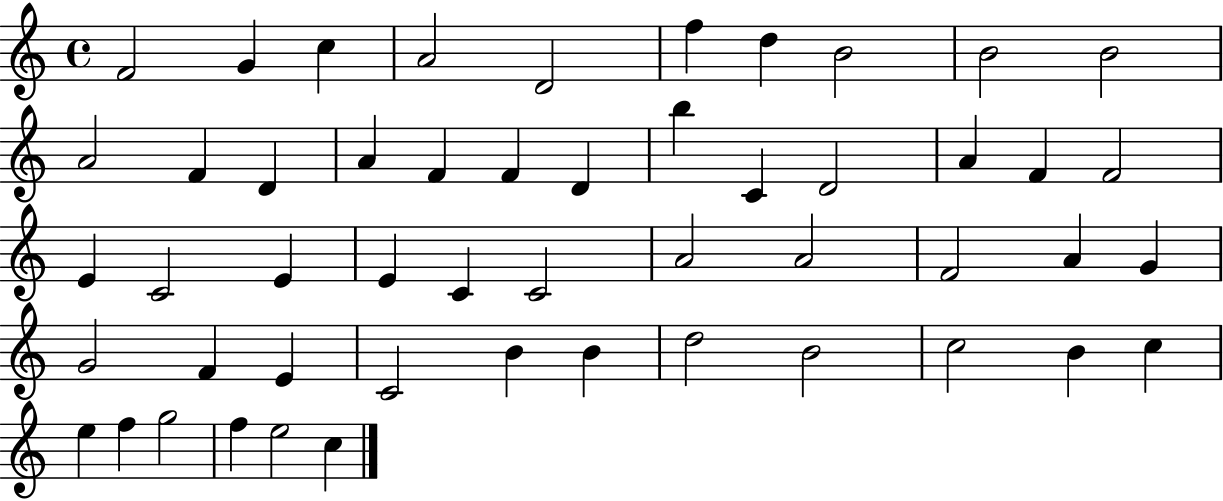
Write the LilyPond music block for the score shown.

{
  \clef treble
  \time 4/4
  \defaultTimeSignature
  \key c \major
  f'2 g'4 c''4 | a'2 d'2 | f''4 d''4 b'2 | b'2 b'2 | \break a'2 f'4 d'4 | a'4 f'4 f'4 d'4 | b''4 c'4 d'2 | a'4 f'4 f'2 | \break e'4 c'2 e'4 | e'4 c'4 c'2 | a'2 a'2 | f'2 a'4 g'4 | \break g'2 f'4 e'4 | c'2 b'4 b'4 | d''2 b'2 | c''2 b'4 c''4 | \break e''4 f''4 g''2 | f''4 e''2 c''4 | \bar "|."
}